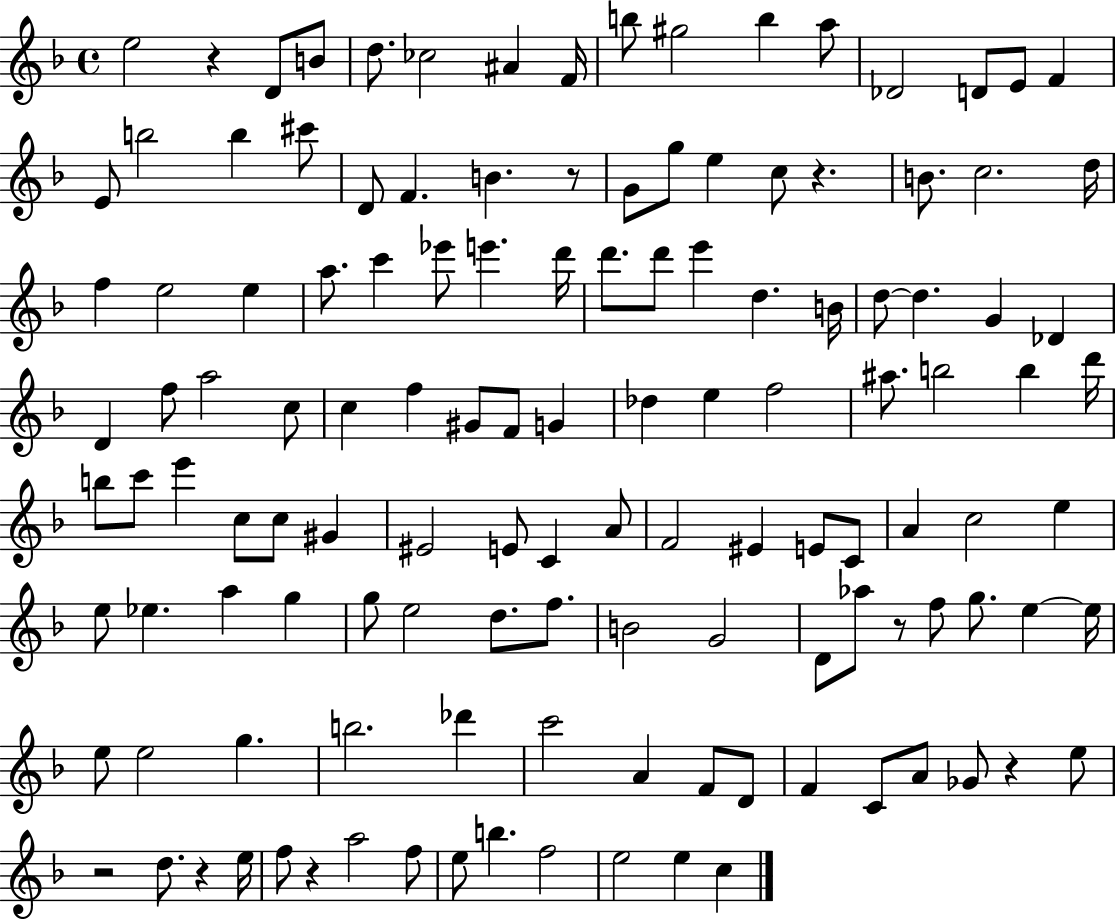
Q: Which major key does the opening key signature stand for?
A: F major